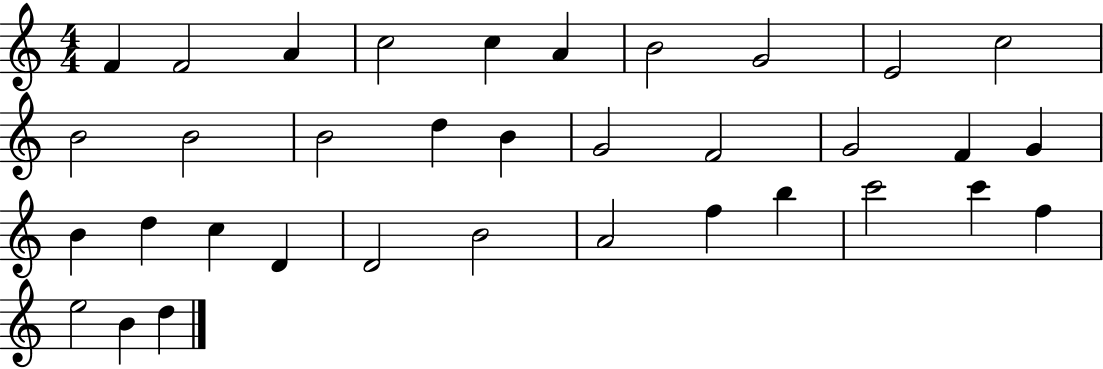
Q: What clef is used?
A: treble